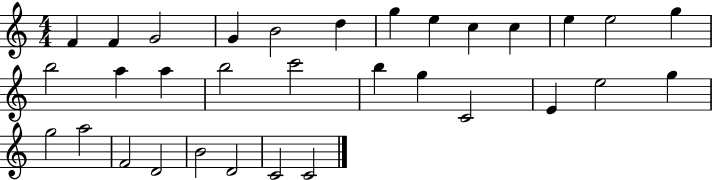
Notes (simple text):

F4/q F4/q G4/h G4/q B4/h D5/q G5/q E5/q C5/q C5/q E5/q E5/h G5/q B5/h A5/q A5/q B5/h C6/h B5/q G5/q C4/h E4/q E5/h G5/q G5/h A5/h F4/h D4/h B4/h D4/h C4/h C4/h